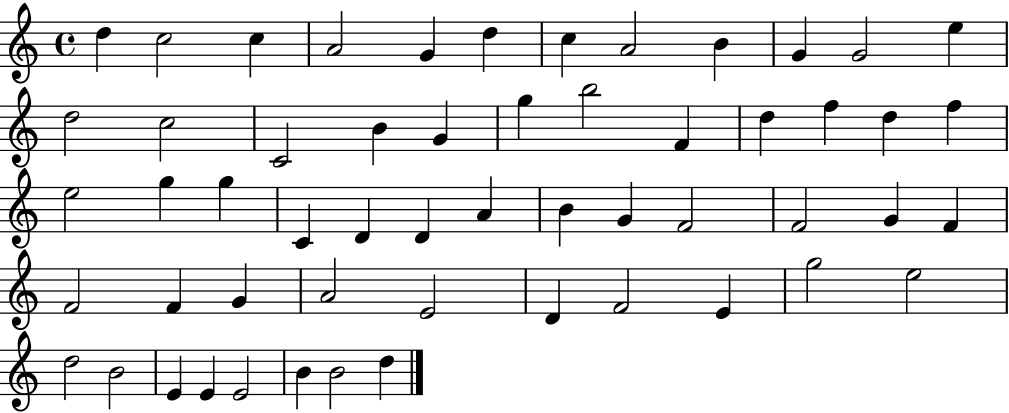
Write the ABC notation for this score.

X:1
T:
M:C
L:1/8
K:C
d2 c4 c2 | A4 G2 d2 | c2 A4 B2 | G2 G4 e2 |
d4 c4 | C4 B2 G2 | g2 b4 F2 | d2 f2 d2 f2 |
e4 g2 g2 | C2 D2 D2 A2 | B2 G2 F4 | F4 G2 F2 |
F4 F2 G2 | A4 E4 | D2 F4 E2 | g4 e4 |
d4 B4 | E2 E2 E4 | B2 B4 d2 |]